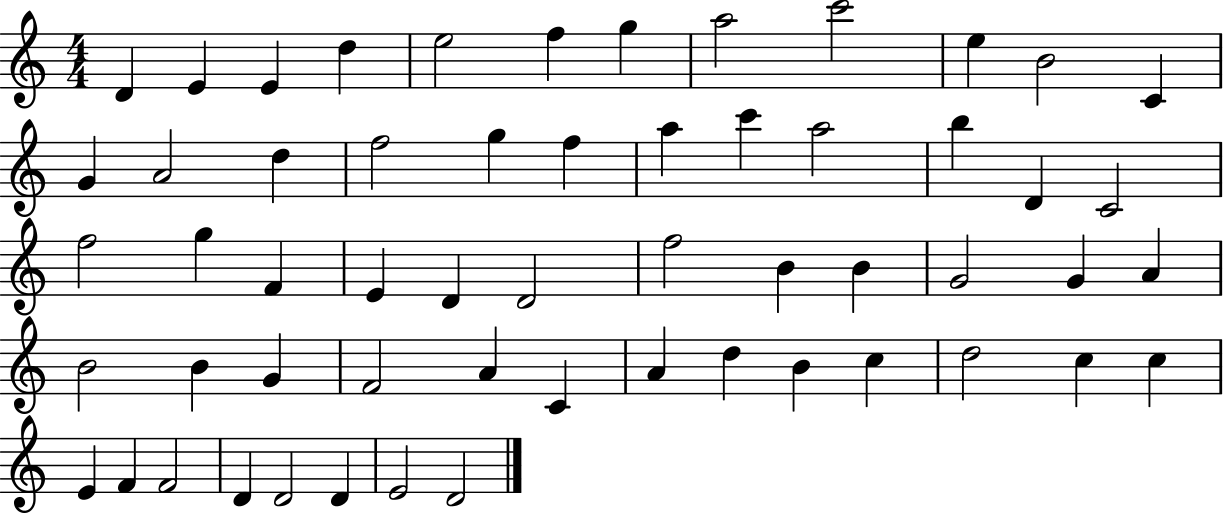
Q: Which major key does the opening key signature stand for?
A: C major